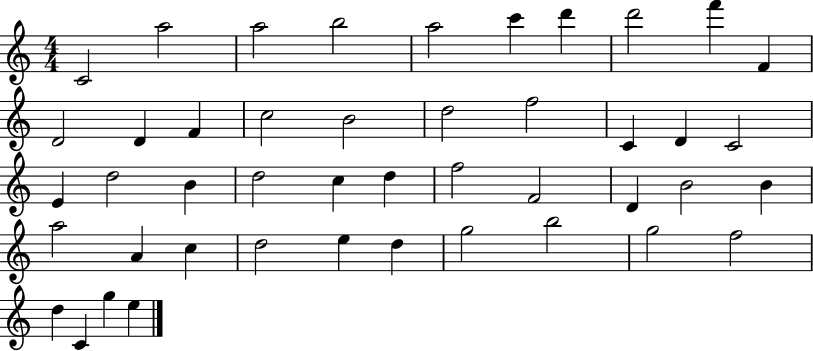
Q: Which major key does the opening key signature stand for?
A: C major